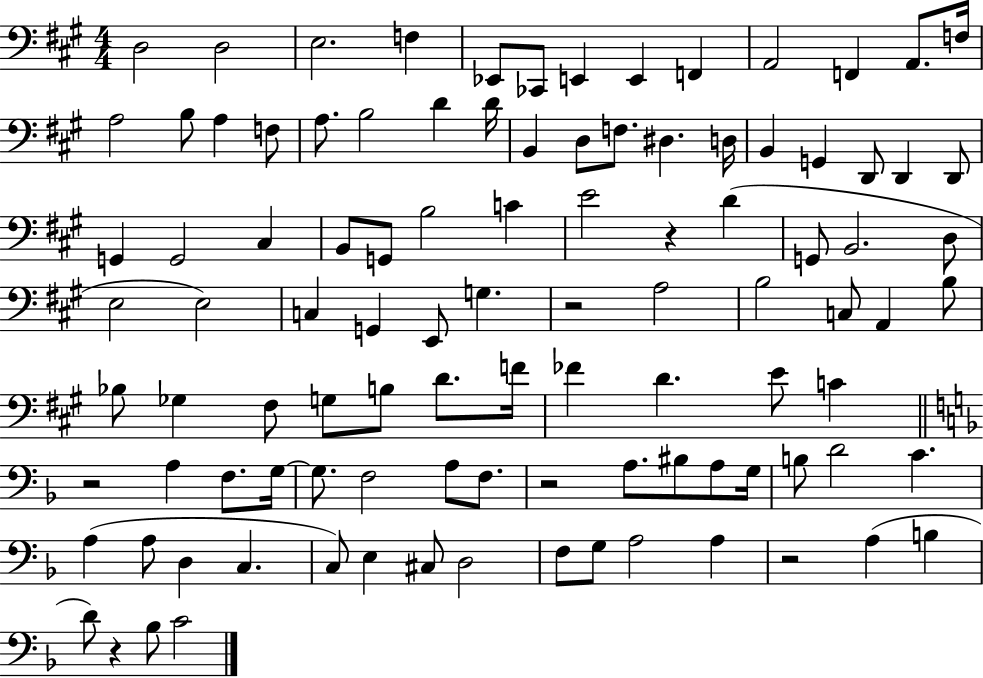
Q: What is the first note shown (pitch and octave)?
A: D3